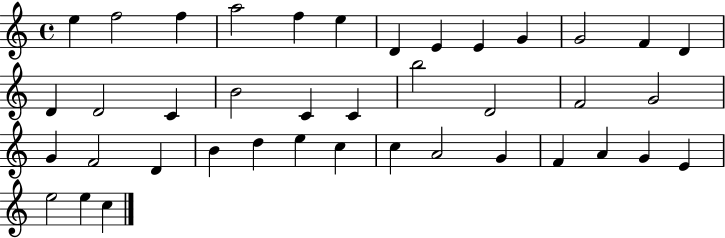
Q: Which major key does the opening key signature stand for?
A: C major